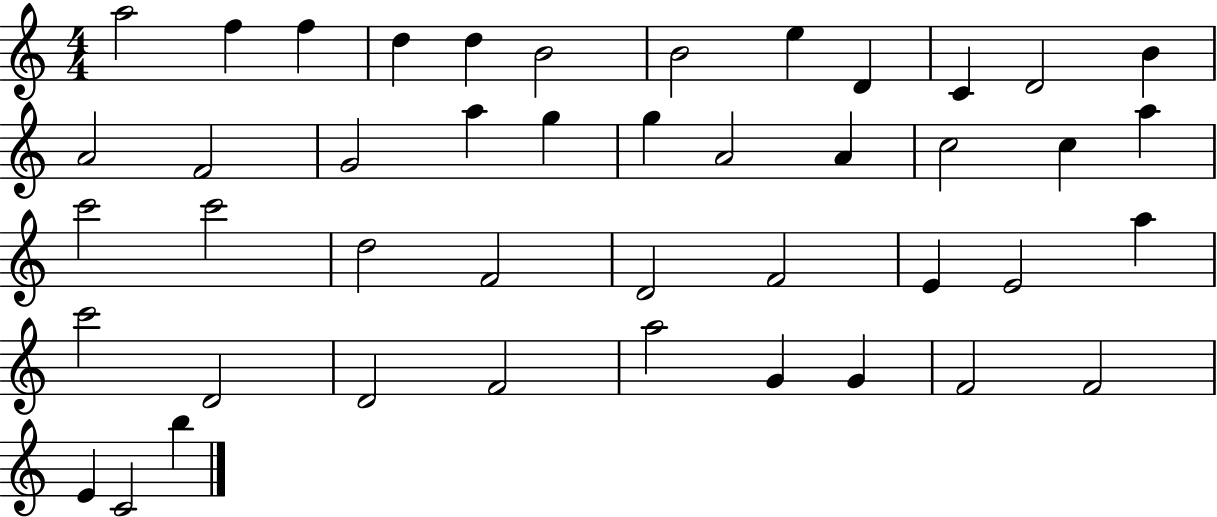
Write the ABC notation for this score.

X:1
T:
M:4/4
L:1/8
K:C
a4 f2 f2 | d2 d2 B4 | B4 e2 D2 | C2 D4 B2 |
A4 F4 | G4 a2 g2 | g2 A4 A2 | c4 c2 a2 |
c'4 c'4 | d4 F4 | D4 F4 | E2 E4 a2 |
c'4 D4 | D4 F4 | a4 G2 G2 | F4 F4 |
E2 C4 b2 |]